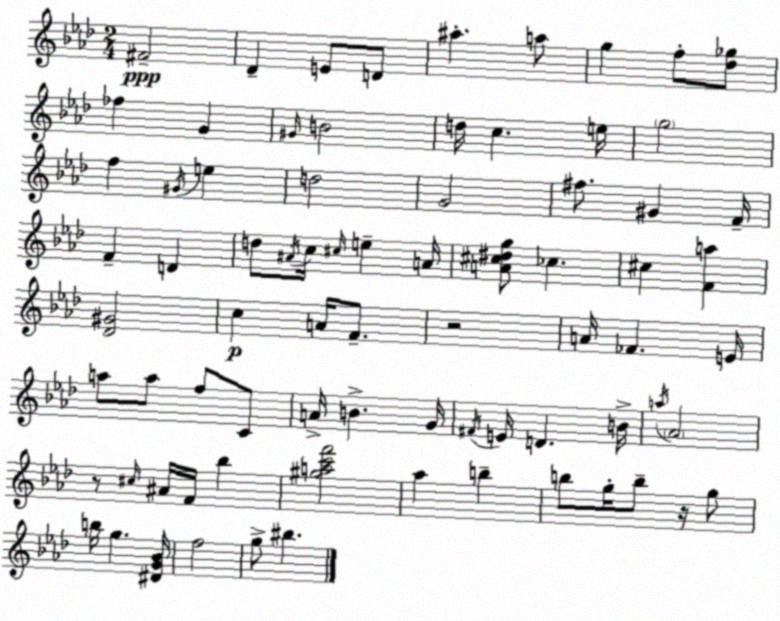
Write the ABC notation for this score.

X:1
T:
M:2/4
L:1/8
K:Ab
!ppp!!tenuto!^F4 | !tenuto!D2 =E =D | .^a3 =a | g2 .f [d_g] |
_f2 G2 | {^G/2} =B4 | =d/2 c3 =e/2 | g4 |
f2 {/^G/2} =e2 | =d4 | G4 | ^f3/2 ^G2 !tenuto!=F/2 |
!tenuto!F2 =D2 | =d {/^A/2} c/2 {^c/2} !tenuto!=e2 =A/2 | [=A^c^dg] _c3 | ^c2 [F=a]2 |
[D^G]4 | !p!c2 =A/2 !tenuto!F3/2 | z4 | =A/2 _F3 =E/2 |
=a =a f C | !accent!=A/2 !accent!=B3 G/2 | {/^F/2} =E/2 =D3 !accent!=B/2 | {/=a/2} _A4 |
z {^c/2} ^A/2 F/2 b2 | [^g=ac'f']4 | a2 !tenuto!=b2 | =b .g/2 !tenuto!=b z/2 g |
=b/2 g3 [^DG_B]/2 | f4 | !accent!g ^b3 |]